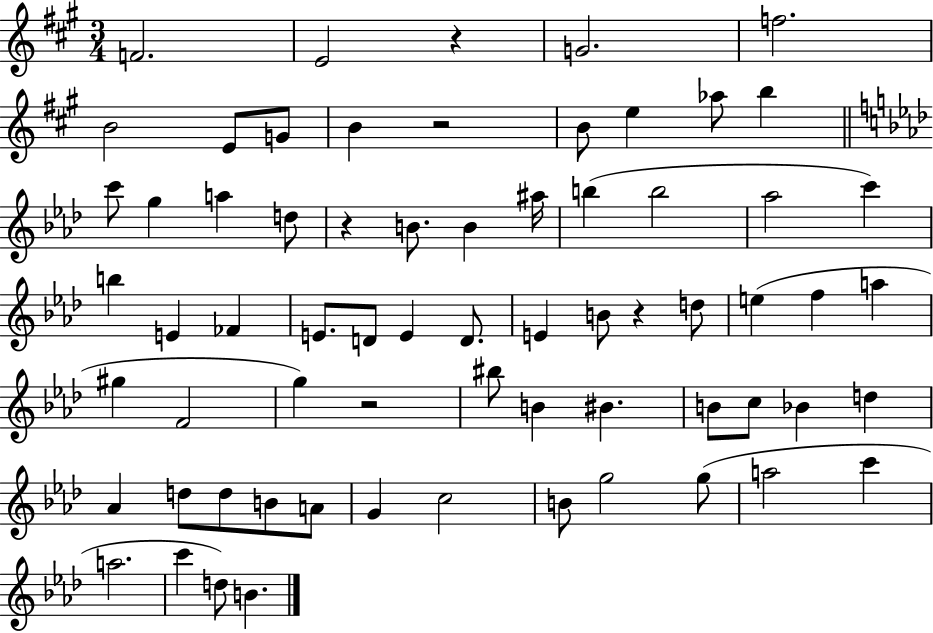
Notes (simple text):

F4/h. E4/h R/q G4/h. F5/h. B4/h E4/e G4/e B4/q R/h B4/e E5/q Ab5/e B5/q C6/e G5/q A5/q D5/e R/q B4/e. B4/q A#5/s B5/q B5/h Ab5/h C6/q B5/q E4/q Fb4/q E4/e. D4/e E4/q D4/e. E4/q B4/e R/q D5/e E5/q F5/q A5/q G#5/q F4/h G5/q R/h B#5/e B4/q B#4/q. B4/e C5/e Bb4/q D5/q Ab4/q D5/e D5/e B4/e A4/e G4/q C5/h B4/e G5/h G5/e A5/h C6/q A5/h. C6/q D5/e B4/q.